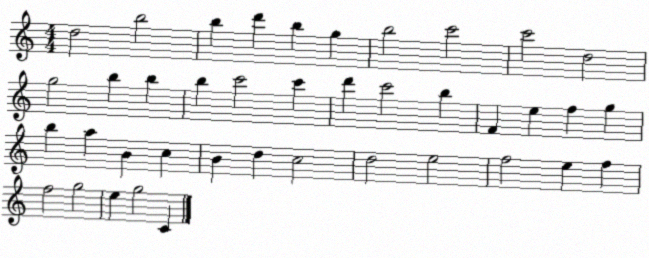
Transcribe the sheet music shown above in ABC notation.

X:1
T:
M:4/4
L:1/8
K:C
d4 b4 | b2 d'2 b2 g2 | b4 c'4 | c'4 d4 |
g4 b2 b2 | b2 c'4 c'2 | d'2 c'4 b2 | F2 e2 f2 g2 |
b2 a2 B2 c2 | B2 d2 c4 | d4 e4 | f4 e2 f2 |
f4 g4 | e2 g4 C2 |]